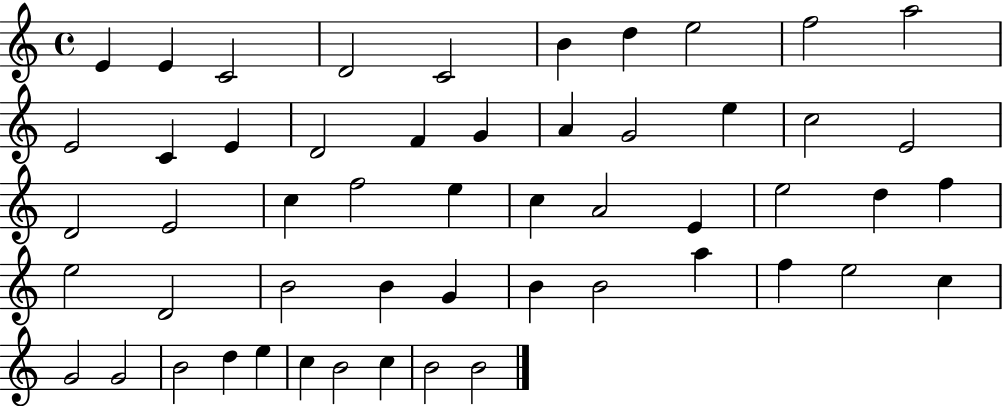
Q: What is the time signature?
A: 4/4